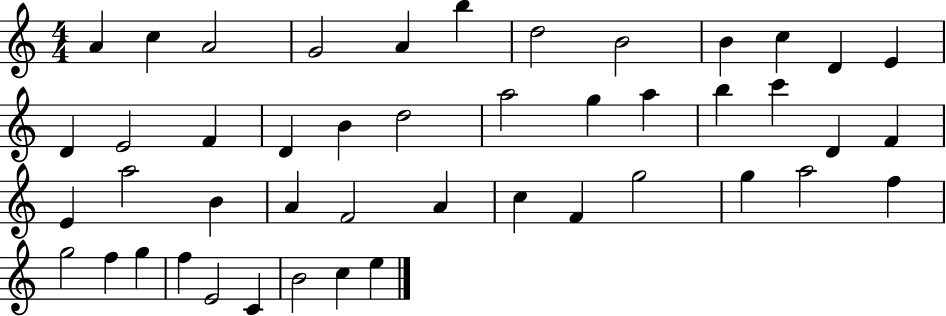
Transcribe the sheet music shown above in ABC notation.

X:1
T:
M:4/4
L:1/8
K:C
A2 c2 A4 | G4 A2 b2 | d4 B4 | B2 c2 D2 E2 |
D2 E4 F2 | D2 B2 d4 | a4 g2 a2 | b2 c'2 D2 F2 |
E2 a4 B2 | A2 F4 A2 | c2 F2 g4 | g2 a4 f2 |
g4 f2 g2 | f2 E4 C2 | B4 c2 e2 |]